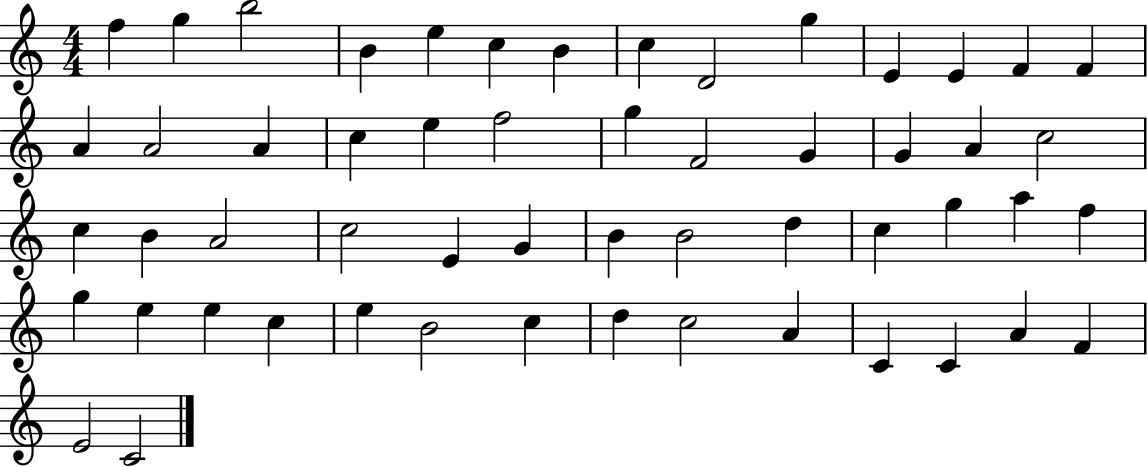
{
  \clef treble
  \numericTimeSignature
  \time 4/4
  \key c \major
  f''4 g''4 b''2 | b'4 e''4 c''4 b'4 | c''4 d'2 g''4 | e'4 e'4 f'4 f'4 | \break a'4 a'2 a'4 | c''4 e''4 f''2 | g''4 f'2 g'4 | g'4 a'4 c''2 | \break c''4 b'4 a'2 | c''2 e'4 g'4 | b'4 b'2 d''4 | c''4 g''4 a''4 f''4 | \break g''4 e''4 e''4 c''4 | e''4 b'2 c''4 | d''4 c''2 a'4 | c'4 c'4 a'4 f'4 | \break e'2 c'2 | \bar "|."
}